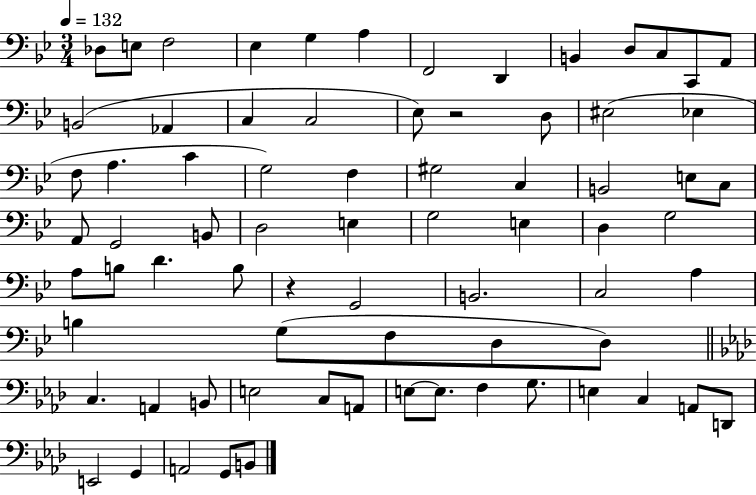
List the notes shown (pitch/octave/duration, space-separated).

Db3/e E3/e F3/h Eb3/q G3/q A3/q F2/h D2/q B2/q D3/e C3/e C2/e A2/e B2/h Ab2/q C3/q C3/h Eb3/e R/h D3/e E#3/h Eb3/q F3/e A3/q. C4/q G3/h F3/q G#3/h C3/q B2/h E3/e C3/e A2/e G2/h B2/e D3/h E3/q G3/h E3/q D3/q G3/h A3/e B3/e D4/q. B3/e R/q G2/h B2/h. C3/h A3/q B3/q G3/e F3/e D3/e D3/e C3/q. A2/q B2/e E3/h C3/e A2/e E3/e E3/e. F3/q G3/e. E3/q C3/q A2/e D2/e E2/h G2/q A2/h G2/e B2/e